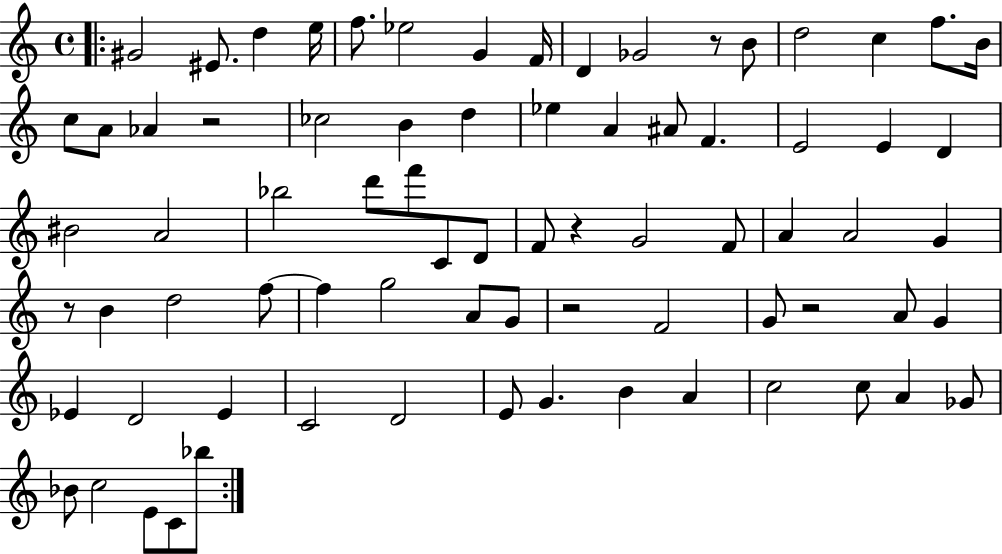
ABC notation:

X:1
T:
M:C
L:1/8
K:C
|: ^G4 ^E3/2 d2 =e/2 | f3/2 _e4 G2 F/2 | D2 _G4 z B | d4 c2 f3/2 B/2 |
c A _A2 z4 | _c4 B2 d2 | _e2 A2 ^A F3 | E4 E2 D2 |
^B4 A4 | _b4 d' f' C D | F z2 G4 F | A2 A4 G2 |
z B2 d4 f- | f2 g4 A G | z4 F4 | G z4 A G2 |
_E2 D4 _E2 | C4 D4 | E G3 B2 A2 | c4 c A2 _G |
_B c4 E C _b :|